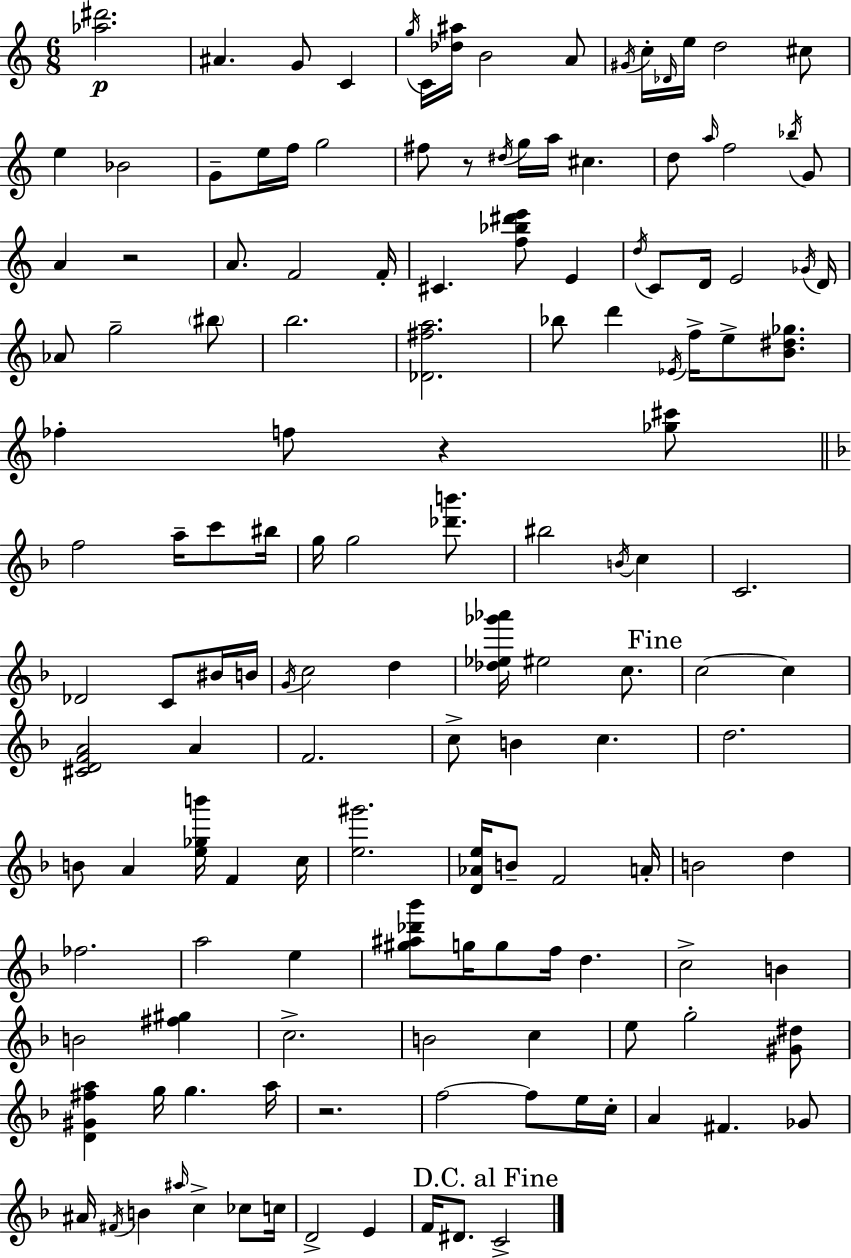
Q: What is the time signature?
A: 6/8